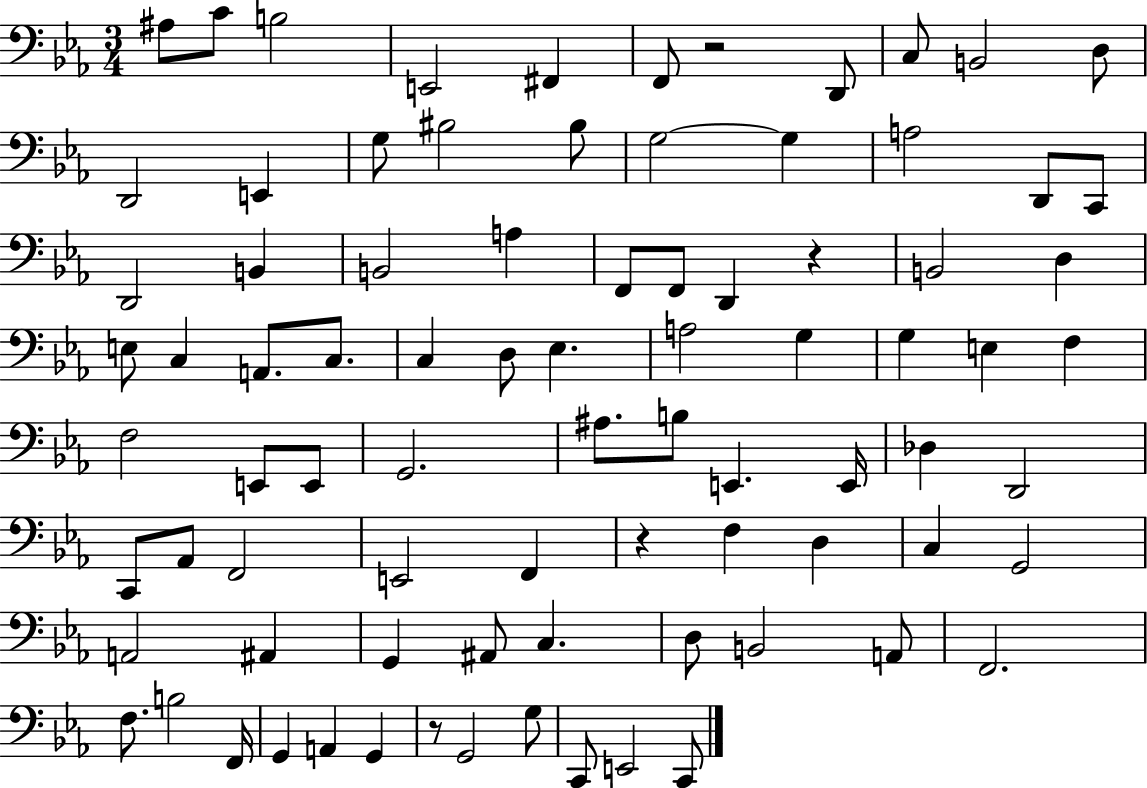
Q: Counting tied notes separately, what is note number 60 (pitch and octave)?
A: G2